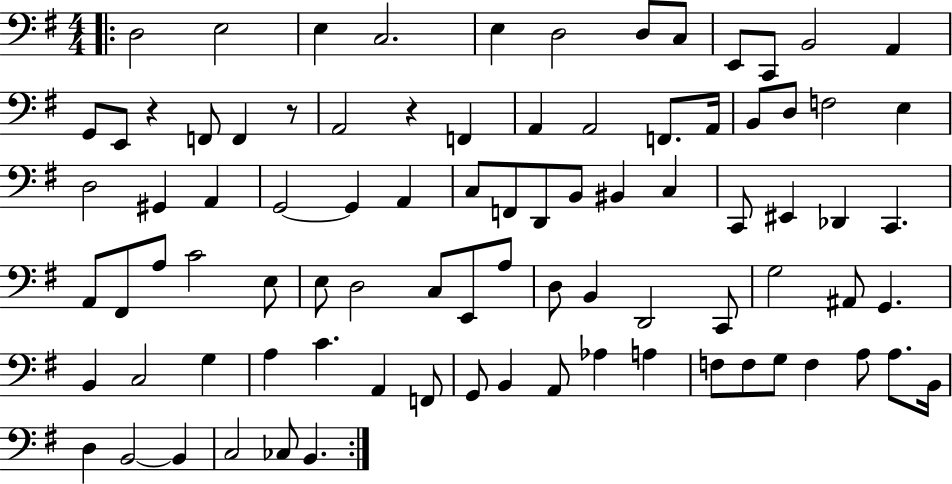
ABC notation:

X:1
T:
M:4/4
L:1/8
K:G clef=bass
|: D,4 E,4 | E,2 C,6 | E,2 D,4 D, C, | E,, C,, B,,4 A,,2 |
G,, E,, z2 =F,, =F,,2 z | A,,4 z2 =F,,2 | A,,2 A,,4 =F,,3/2 A,,/2 | B,, D, =F,4 E,2 |
D,4 ^G,,2 A,,2 | G,,4- G,,2 A,,2 | C, =F,, D,, B,, ^B,,2 C,2 | C,, ^E,,2 _D,,2 C,,3 |
A,, F,, A, C4 E, | E, D,4 C, E,, A, | D, B,,2 D,,4 C,, | G,4 ^A,, G,,3 |
B,,2 C,4 G,2 | A,2 C3 A,,2 =F,, | G,, B,,2 A,, _A,2 =A,2 | =F, =F, G, =F,2 A, A,3/2 B,,/2 |
D,2 B,,4- B,,2 | C,4 _C, B,,3 :|